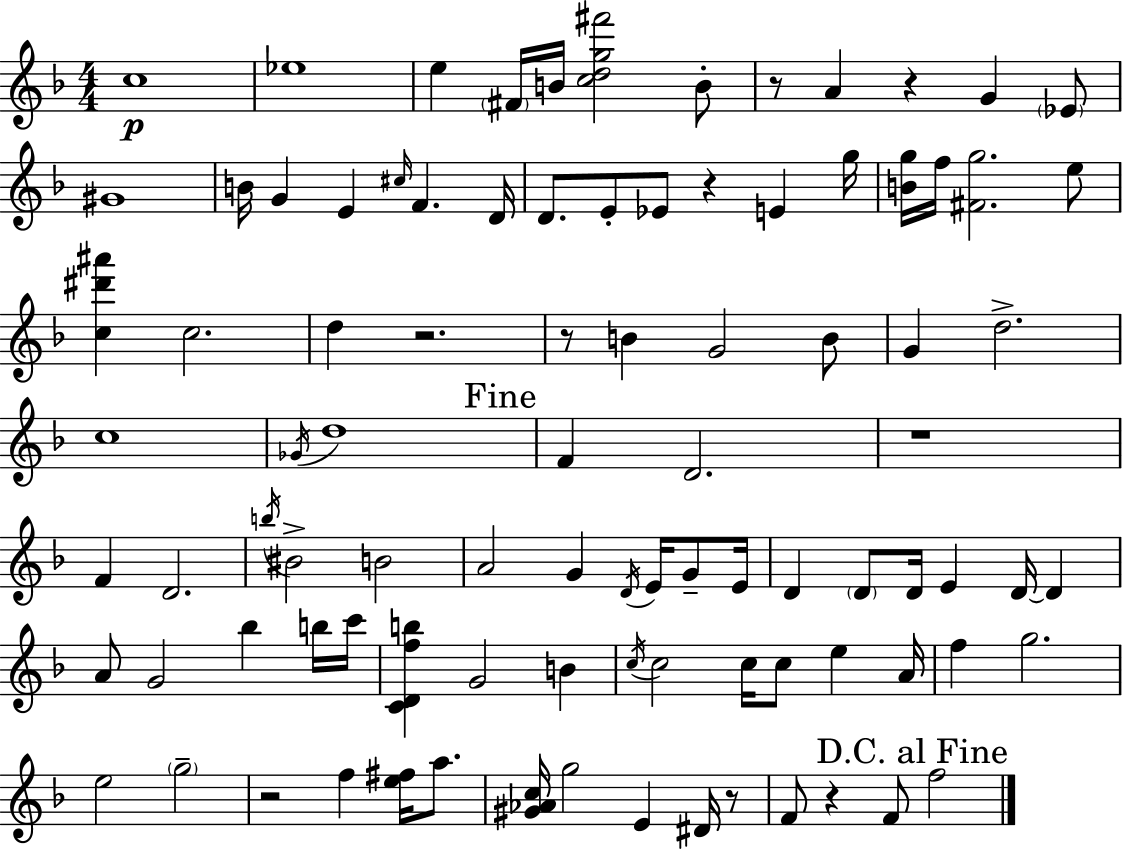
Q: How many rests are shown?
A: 9